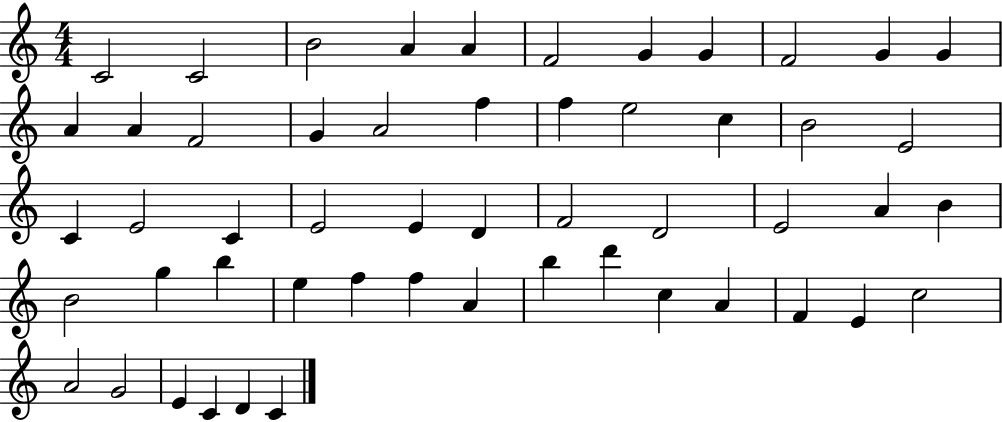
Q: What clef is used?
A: treble